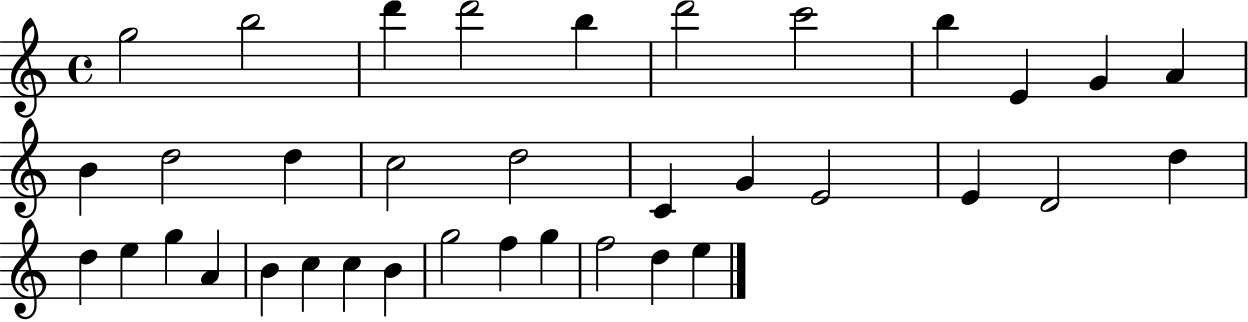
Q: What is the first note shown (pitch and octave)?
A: G5